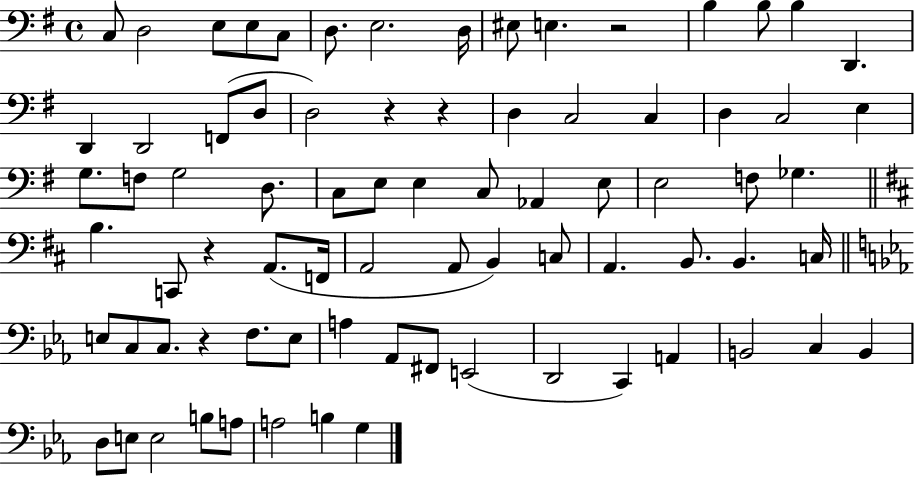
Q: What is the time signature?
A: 4/4